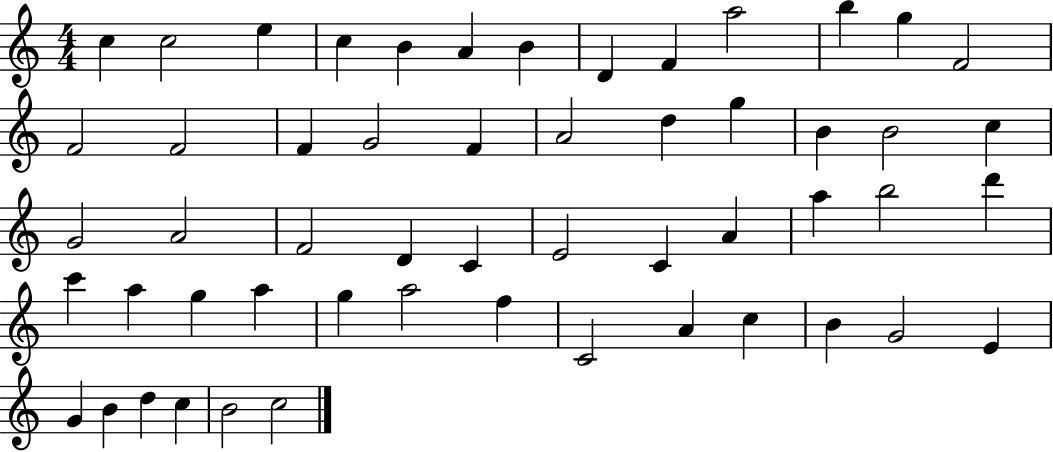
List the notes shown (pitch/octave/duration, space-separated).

C5/q C5/h E5/q C5/q B4/q A4/q B4/q D4/q F4/q A5/h B5/q G5/q F4/h F4/h F4/h F4/q G4/h F4/q A4/h D5/q G5/q B4/q B4/h C5/q G4/h A4/h F4/h D4/q C4/q E4/h C4/q A4/q A5/q B5/h D6/q C6/q A5/q G5/q A5/q G5/q A5/h F5/q C4/h A4/q C5/q B4/q G4/h E4/q G4/q B4/q D5/q C5/q B4/h C5/h